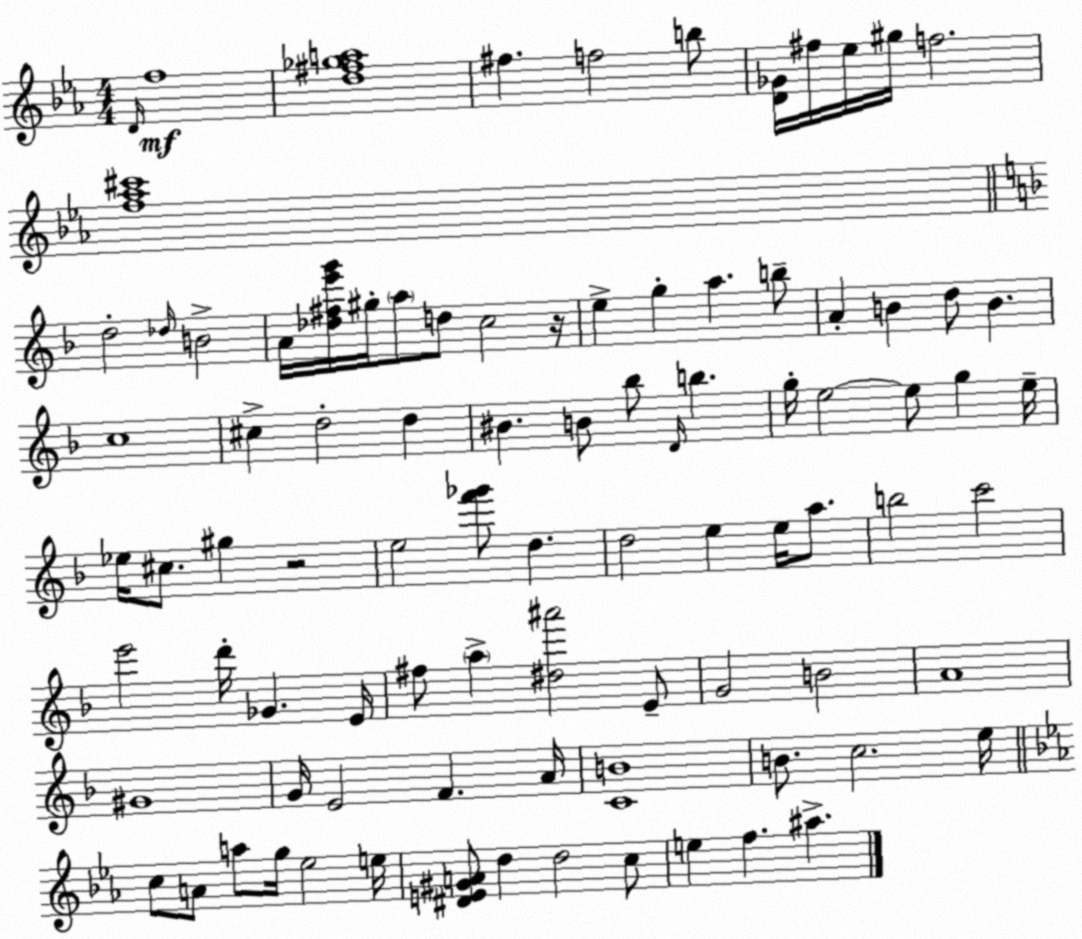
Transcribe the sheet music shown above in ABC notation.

X:1
T:
M:4/4
L:1/8
K:Eb
{D/2} !mf!f8 | [d^f_g=a]8 | ^f3 =f4 =b | [D_G]/2 ^f/2 e/2 ^g/2 =f6 |
[fa^c']8 ||
K:F
.d4 {_d/2} !accent!=B4 | A/2 [_d^fe'g']/2 .^g/2 a =d c4 z/2 | !accent!e2 .g2 a3 !tenuto!=b | .A2 =B2 d =B3 |
c8 | !accent!^c2 .d4 d2 | ^B3 =B _b {D/2} =b3 | .g/2 e4- e g2 !tenuto!e/2 |
_e/2 ^c3/2 ^g2 z4 | e4 [f'_g'] d3 | d4 e2 e/2 a3/2 | =b4 c'4 |
e'4 .d'/2 _G3 E/2 | ^f !accent!a2 [^d^a']4 !tenuto!E | G4 =B4 | A8 |
^G8 | G/2 E4 F3 A/2 | [C=B]8 | =B3/2 c6 e/2 ||
K:Cm
c =A =a g/2 e4 =e/2 | [^D=E^G=A] =d2 =d4 c | =e2 f3 !accent!^a3 |]